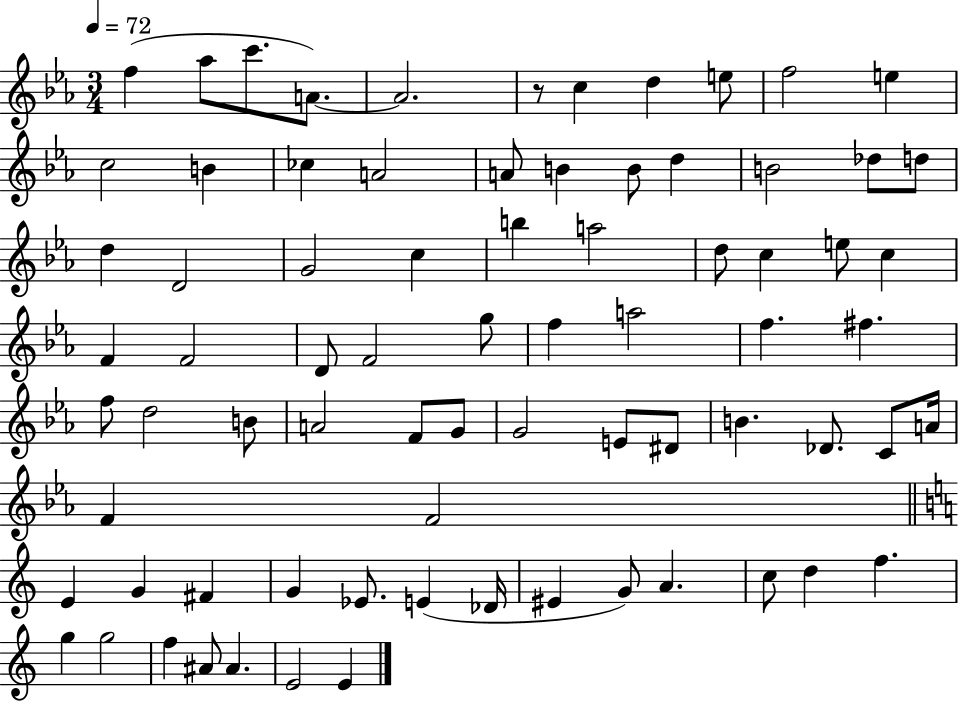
{
  \clef treble
  \numericTimeSignature
  \time 3/4
  \key ees \major
  \tempo 4 = 72
  f''4( aes''8 c'''8. a'8.~) | a'2. | r8 c''4 d''4 e''8 | f''2 e''4 | \break c''2 b'4 | ces''4 a'2 | a'8 b'4 b'8 d''4 | b'2 des''8 d''8 | \break d''4 d'2 | g'2 c''4 | b''4 a''2 | d''8 c''4 e''8 c''4 | \break f'4 f'2 | d'8 f'2 g''8 | f''4 a''2 | f''4. fis''4. | \break f''8 d''2 b'8 | a'2 f'8 g'8 | g'2 e'8 dis'8 | b'4. des'8. c'8 a'16 | \break f'4 f'2 | \bar "||" \break \key c \major e'4 g'4 fis'4 | g'4 ees'8. e'4( des'16 | eis'4 g'8) a'4. | c''8 d''4 f''4. | \break g''4 g''2 | f''4 ais'8 ais'4. | e'2 e'4 | \bar "|."
}